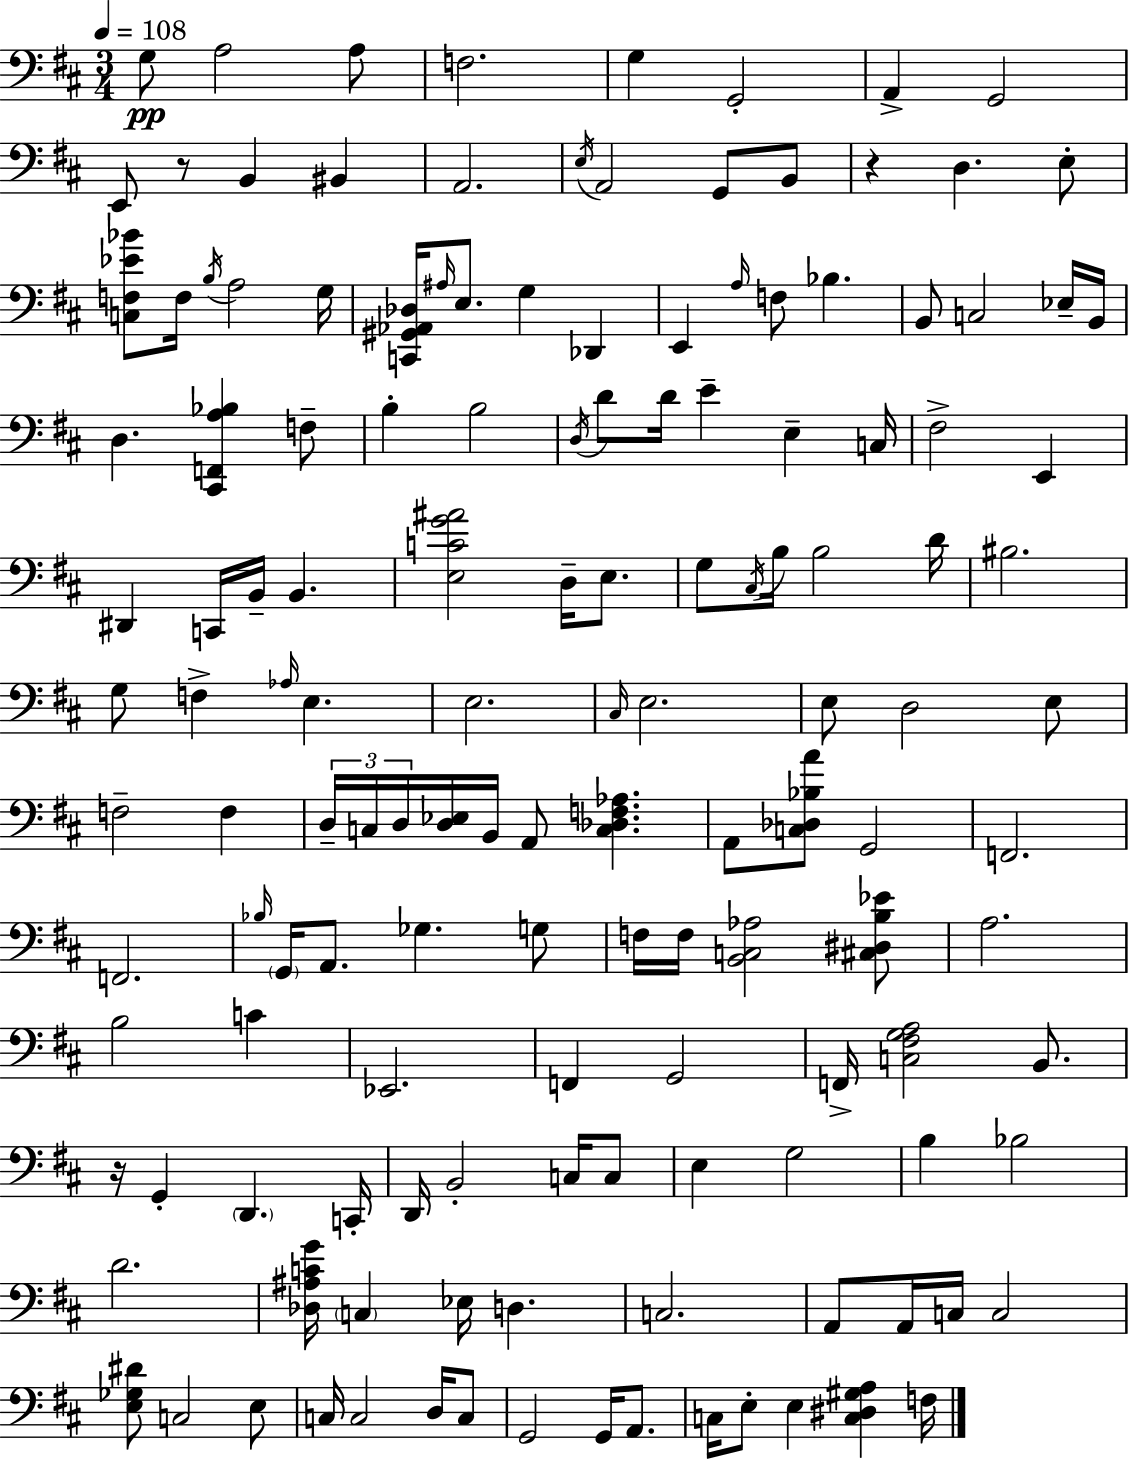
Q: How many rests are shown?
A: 3